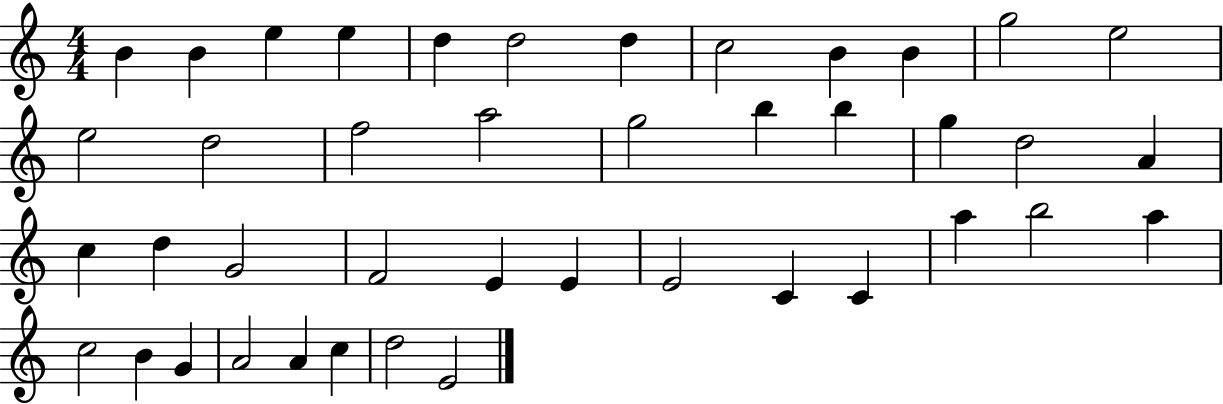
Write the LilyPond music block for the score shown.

{
  \clef treble
  \numericTimeSignature
  \time 4/4
  \key c \major
  b'4 b'4 e''4 e''4 | d''4 d''2 d''4 | c''2 b'4 b'4 | g''2 e''2 | \break e''2 d''2 | f''2 a''2 | g''2 b''4 b''4 | g''4 d''2 a'4 | \break c''4 d''4 g'2 | f'2 e'4 e'4 | e'2 c'4 c'4 | a''4 b''2 a''4 | \break c''2 b'4 g'4 | a'2 a'4 c''4 | d''2 e'2 | \bar "|."
}